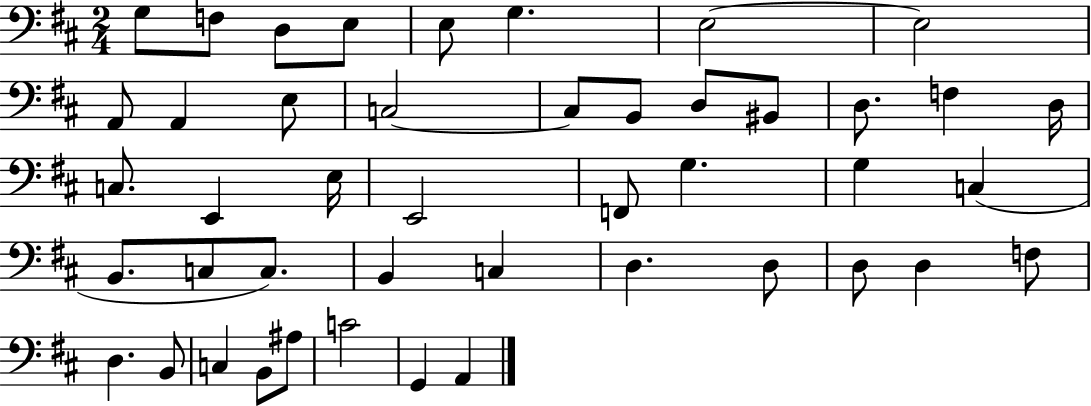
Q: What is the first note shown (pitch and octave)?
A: G3